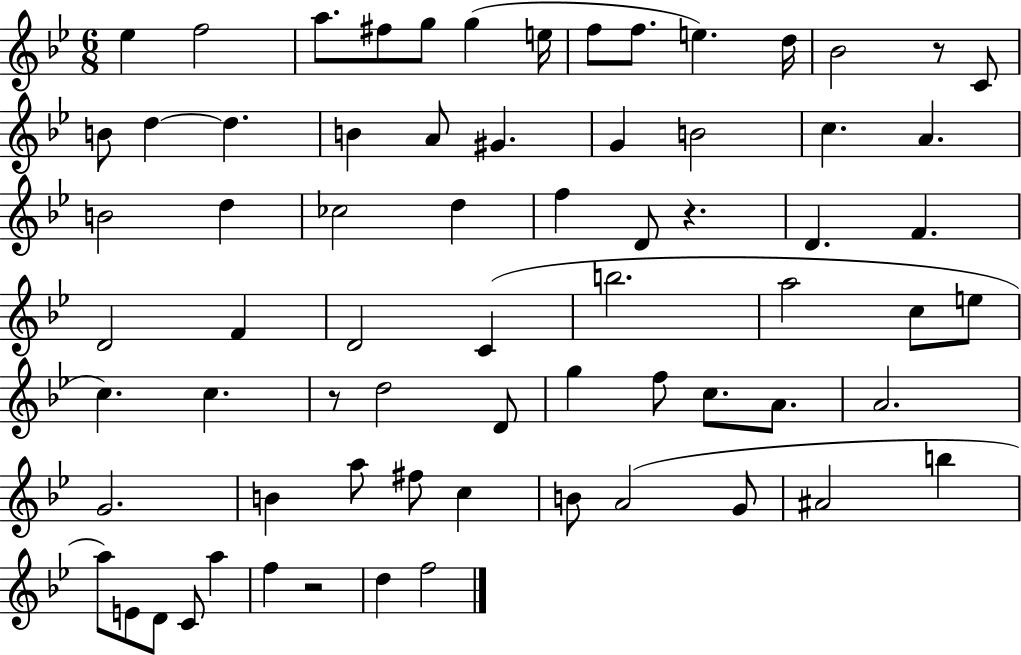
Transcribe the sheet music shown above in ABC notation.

X:1
T:
M:6/8
L:1/8
K:Bb
e2 f4 | a3/2 ^f g (g2 =e/2 | f f3/2 =e3) d/2 | B4 z C |
=B d2- d3 | =B2 A ^G3 | G2 =B4 | c3 A3 |
=B4 d2 | _c4 d2 | f2 D z3 | D3 F3 |
D4 F2 | D4 (C2 | =b6 | a4 c =e |
c3) c3 | z d4 D | g2 f c3/2 A3/2 | A6 |
G6 | =B2 a ^f c2 | =B (A4 G | ^A4 =b2 |
a) =E D C a2 | f2 z4 | d2 f4 |]